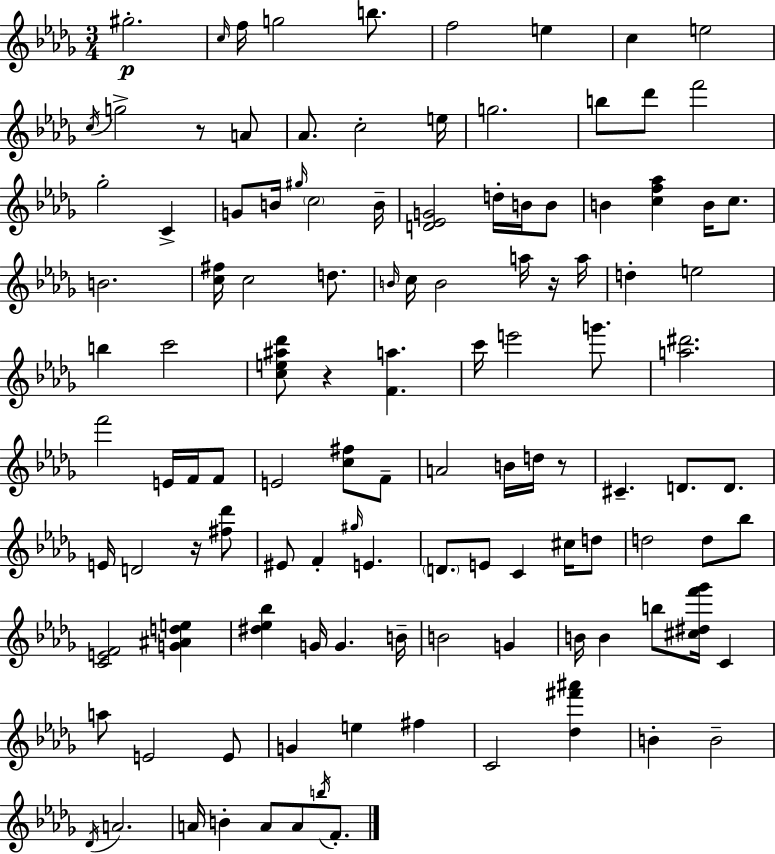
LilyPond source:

{
  \clef treble
  \numericTimeSignature
  \time 3/4
  \key bes \minor
  gis''2.-.\p | \grace { c''16 } f''16 g''2 b''8. | f''2 e''4 | c''4 e''2 | \break \acciaccatura { c''16 } g''2-> r8 a'8 | aes'8. c''2-. e''16 | g''2. | b''8 des'''8 f'''2 | \break ges''2-. c'4-> | g'8 b'16 \grace { gis''16 } \parenthesize c''2 b'16-- | <d' ees' g'>2 d''16-. b'16 b'8 | b'4 <c'' f'' aes''>4 b'16 c''8. | \break b'2. | <c'' fis''>16 c''2 d''8. | \grace { b'16 } c''16 b'2 a''16 r16 a''16 | d''4-. e''2 | \break b''4 c'''2 | <c'' e'' ais'' des'''>8 r4 <f' a''>4. | c'''16 e'''2 g'''8. | <a'' dis'''>2. | \break f'''2 e'16 f'16 f'8 | e'2 <c'' fis''>8 f'8-- | a'2 b'16 d''16 r8 | cis'4.-- d'8. d'8. | \break e'16 d'2 r16 <fis'' des'''>8 | eis'8 f'4-. \grace { gis''16 } e'4. | \parenthesize d'8. e'8 c'4 cis''16 d''8 | d''2 d''8 bes''8 | \break <c' e' f'>2 <g' ais' d'' e''>4 | <dis'' ees'' bes''>4 g'16 g'4. b'16-- | b'2 g'4 | b'16 b'4 b''8 <cis'' dis'' f''' ges'''>16 c'4 | \break a''8 e'2 e'8 | g'4 e''4 fis''4 | c'2 <des'' fis''' ais'''>4 | b'4-. b'2-- | \break \acciaccatura { des'16 } a'2. | a'16 b'4-. a'8 a'8 \acciaccatura { b''16 } f'8.-. | \bar "|."
}